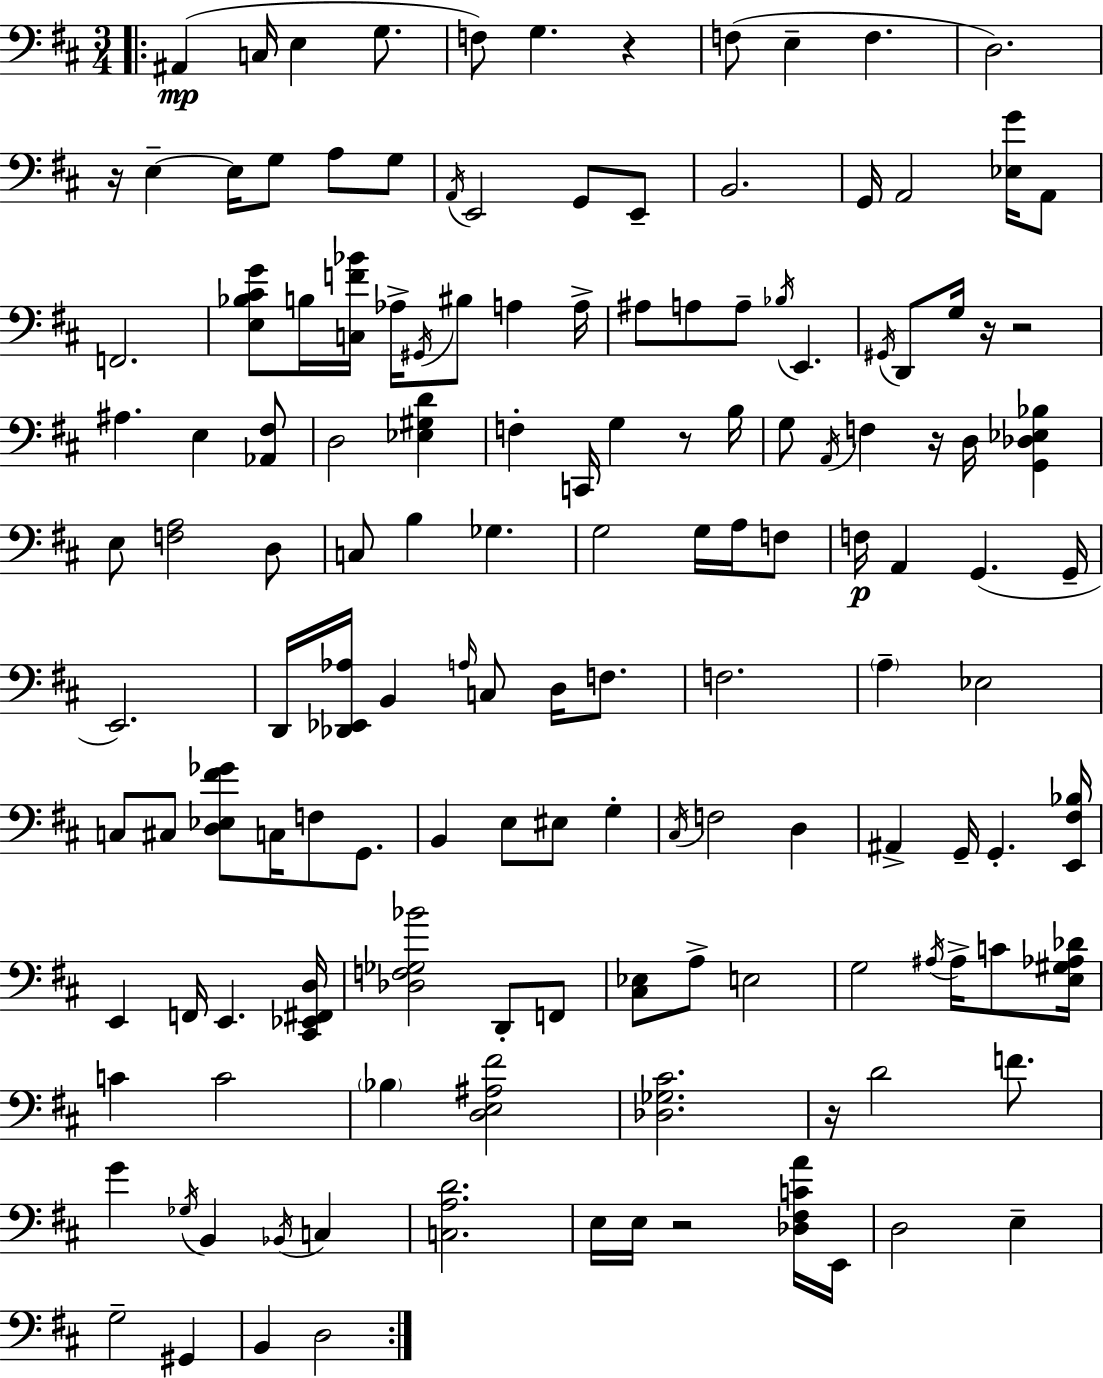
A#2/q C3/s E3/q G3/e. F3/e G3/q. R/q F3/e E3/q F3/q. D3/h. R/s E3/q E3/s G3/e A3/e G3/e {A2/s} E2/h G2/e E2/e B2/h. G2/s A2/h [Eb3,G4]/s A2/e F2/h. [E3,Bb3,C#4,G4]/e B3/s [C3,F4,Bb4]/s Ab3/s {G#2/s} B#3/e A3/q A3/s A#3/e A3/e A3/e {Bb3/s} E2/q. {G#2/s} D2/e G3/s R/s R/h A#3/q. E3/q [Ab2,F#3]/e D3/h [Eb3,G#3,D4]/q F3/q C2/s G3/q R/e B3/s G3/e {A2/s} F3/q R/s D3/s [G2,Db3,Eb3,Bb3]/q E3/e [F3,A3]/h D3/e C3/e B3/q Gb3/q. G3/h G3/s A3/s F3/e F3/s A2/q G2/q. G2/s E2/h. D2/s [Db2,Eb2,Ab3]/s B2/q {A3/s} C3/e D3/s F3/e. F3/h. A3/q Eb3/h C3/e C#3/e [D3,Eb3,F#4,Gb4]/e C3/s F3/e G2/e. B2/q E3/e E#3/e G3/q {C#3/s} F3/h D3/q A#2/q G2/s G2/q. [E2,F#3,Bb3]/s E2/q F2/s E2/q. [C#2,Eb2,F#2,D3]/s [Db3,F3,Gb3,Bb4]/h D2/e F2/e [C#3,Eb3]/e A3/e E3/h G3/h {A#3/s} A#3/s C4/e [E3,G#3,Ab3,Db4]/s C4/q C4/h Bb3/q [D3,E3,A#3,F#4]/h [Db3,Gb3,C#4]/h. R/s D4/h F4/e. G4/q {Gb3/s} B2/q {Bb2/s} C3/q [C3,A3,D4]/h. E3/s E3/s R/h [Db3,F#3,C4,A4]/s E2/s D3/h E3/q G3/h G#2/q B2/q D3/h